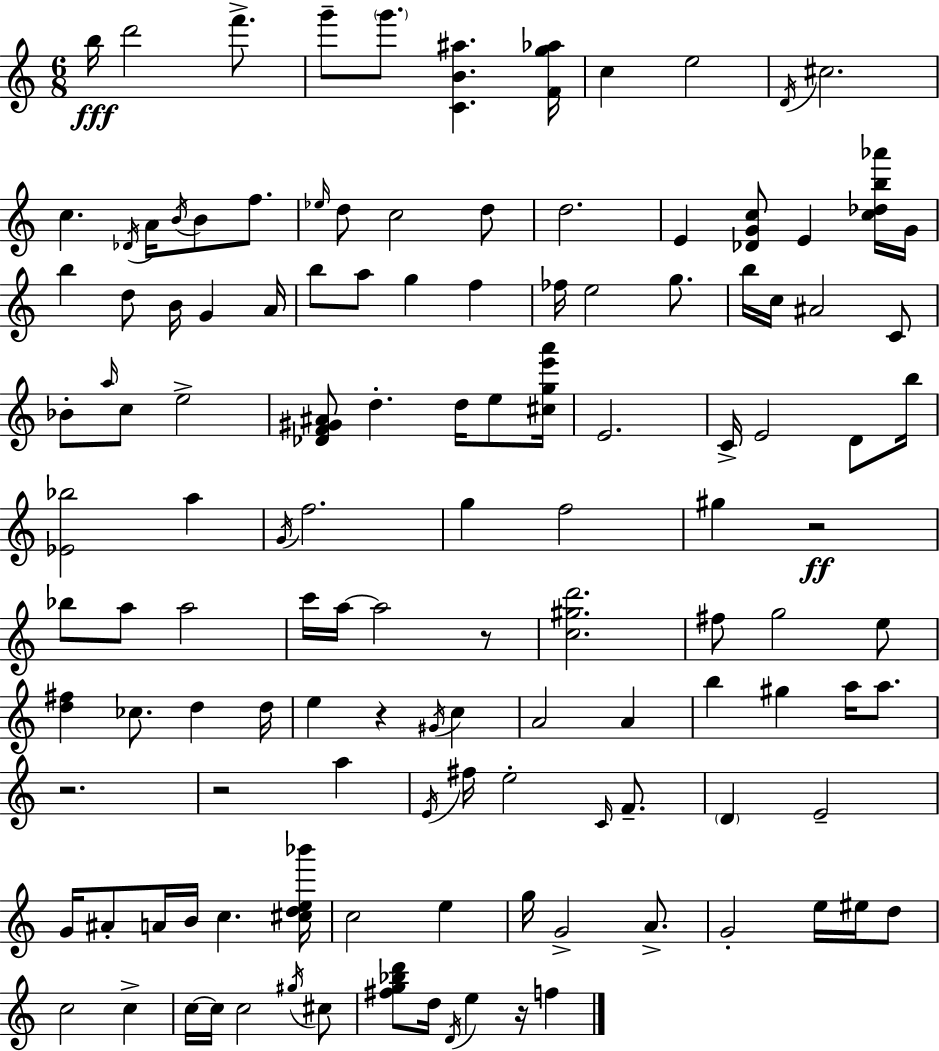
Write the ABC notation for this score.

X:1
T:
M:6/8
L:1/8
K:Am
!fff!b/2 d'4 !accent!f'3/2 | !tenuto!g' g'3/2 [CB^a]3 [Fg_a]/2 | c2 e4 | {/D/2} ^c6 |
c3 {/_D/2} A/2 {/B/2} B f3/2 | {_e/2} d c4 d | d6 | E2 [_DGc] E2 [c_db_a']/2 G/2 |
b2 d B/2 G2 A/2 | b a g2 f2 | _f/2 e4 g3/2 | b/2 c/2 ^A4 C |
._B {a/2} c !accent!e4 | [_DF^G^A] .=d3 =d/2 e [^c=ge'=a']/2 | E6 | !accent!C/2 E4 D b/2 |
[_E_b]4 a2 | {/G/2} f6 | g2 f4 | ^g2 !ff!z4 |
_b a a4 | c'/2 a/2- a4 z | [c^gd']6 | ^f g4 e |
[d^f]2 _c3/2 d2 d/2 | e2 z2 {/^G/2} c2 | A4 A2 | b2 ^g2 a/2 a3/2 |
z6 | z4 a2 | {/E/2} ^f/2 .e4 {C/2} !tenuto!=F3/2 | D2 !tenuto!E4 |
G/2 .^A =A/2 B/2 c3 [^cde_b']/2 | c4 e2 | g/2 !accent!G4 !accent!A3/2 | .G4 e/2 ^e/2 d |
c4 !accent!c2 | c/2- c/2 c4 {/^g/2} ^c | [^fg_bd'] d/2 {/D/2} e2 z/2 =f2 |]